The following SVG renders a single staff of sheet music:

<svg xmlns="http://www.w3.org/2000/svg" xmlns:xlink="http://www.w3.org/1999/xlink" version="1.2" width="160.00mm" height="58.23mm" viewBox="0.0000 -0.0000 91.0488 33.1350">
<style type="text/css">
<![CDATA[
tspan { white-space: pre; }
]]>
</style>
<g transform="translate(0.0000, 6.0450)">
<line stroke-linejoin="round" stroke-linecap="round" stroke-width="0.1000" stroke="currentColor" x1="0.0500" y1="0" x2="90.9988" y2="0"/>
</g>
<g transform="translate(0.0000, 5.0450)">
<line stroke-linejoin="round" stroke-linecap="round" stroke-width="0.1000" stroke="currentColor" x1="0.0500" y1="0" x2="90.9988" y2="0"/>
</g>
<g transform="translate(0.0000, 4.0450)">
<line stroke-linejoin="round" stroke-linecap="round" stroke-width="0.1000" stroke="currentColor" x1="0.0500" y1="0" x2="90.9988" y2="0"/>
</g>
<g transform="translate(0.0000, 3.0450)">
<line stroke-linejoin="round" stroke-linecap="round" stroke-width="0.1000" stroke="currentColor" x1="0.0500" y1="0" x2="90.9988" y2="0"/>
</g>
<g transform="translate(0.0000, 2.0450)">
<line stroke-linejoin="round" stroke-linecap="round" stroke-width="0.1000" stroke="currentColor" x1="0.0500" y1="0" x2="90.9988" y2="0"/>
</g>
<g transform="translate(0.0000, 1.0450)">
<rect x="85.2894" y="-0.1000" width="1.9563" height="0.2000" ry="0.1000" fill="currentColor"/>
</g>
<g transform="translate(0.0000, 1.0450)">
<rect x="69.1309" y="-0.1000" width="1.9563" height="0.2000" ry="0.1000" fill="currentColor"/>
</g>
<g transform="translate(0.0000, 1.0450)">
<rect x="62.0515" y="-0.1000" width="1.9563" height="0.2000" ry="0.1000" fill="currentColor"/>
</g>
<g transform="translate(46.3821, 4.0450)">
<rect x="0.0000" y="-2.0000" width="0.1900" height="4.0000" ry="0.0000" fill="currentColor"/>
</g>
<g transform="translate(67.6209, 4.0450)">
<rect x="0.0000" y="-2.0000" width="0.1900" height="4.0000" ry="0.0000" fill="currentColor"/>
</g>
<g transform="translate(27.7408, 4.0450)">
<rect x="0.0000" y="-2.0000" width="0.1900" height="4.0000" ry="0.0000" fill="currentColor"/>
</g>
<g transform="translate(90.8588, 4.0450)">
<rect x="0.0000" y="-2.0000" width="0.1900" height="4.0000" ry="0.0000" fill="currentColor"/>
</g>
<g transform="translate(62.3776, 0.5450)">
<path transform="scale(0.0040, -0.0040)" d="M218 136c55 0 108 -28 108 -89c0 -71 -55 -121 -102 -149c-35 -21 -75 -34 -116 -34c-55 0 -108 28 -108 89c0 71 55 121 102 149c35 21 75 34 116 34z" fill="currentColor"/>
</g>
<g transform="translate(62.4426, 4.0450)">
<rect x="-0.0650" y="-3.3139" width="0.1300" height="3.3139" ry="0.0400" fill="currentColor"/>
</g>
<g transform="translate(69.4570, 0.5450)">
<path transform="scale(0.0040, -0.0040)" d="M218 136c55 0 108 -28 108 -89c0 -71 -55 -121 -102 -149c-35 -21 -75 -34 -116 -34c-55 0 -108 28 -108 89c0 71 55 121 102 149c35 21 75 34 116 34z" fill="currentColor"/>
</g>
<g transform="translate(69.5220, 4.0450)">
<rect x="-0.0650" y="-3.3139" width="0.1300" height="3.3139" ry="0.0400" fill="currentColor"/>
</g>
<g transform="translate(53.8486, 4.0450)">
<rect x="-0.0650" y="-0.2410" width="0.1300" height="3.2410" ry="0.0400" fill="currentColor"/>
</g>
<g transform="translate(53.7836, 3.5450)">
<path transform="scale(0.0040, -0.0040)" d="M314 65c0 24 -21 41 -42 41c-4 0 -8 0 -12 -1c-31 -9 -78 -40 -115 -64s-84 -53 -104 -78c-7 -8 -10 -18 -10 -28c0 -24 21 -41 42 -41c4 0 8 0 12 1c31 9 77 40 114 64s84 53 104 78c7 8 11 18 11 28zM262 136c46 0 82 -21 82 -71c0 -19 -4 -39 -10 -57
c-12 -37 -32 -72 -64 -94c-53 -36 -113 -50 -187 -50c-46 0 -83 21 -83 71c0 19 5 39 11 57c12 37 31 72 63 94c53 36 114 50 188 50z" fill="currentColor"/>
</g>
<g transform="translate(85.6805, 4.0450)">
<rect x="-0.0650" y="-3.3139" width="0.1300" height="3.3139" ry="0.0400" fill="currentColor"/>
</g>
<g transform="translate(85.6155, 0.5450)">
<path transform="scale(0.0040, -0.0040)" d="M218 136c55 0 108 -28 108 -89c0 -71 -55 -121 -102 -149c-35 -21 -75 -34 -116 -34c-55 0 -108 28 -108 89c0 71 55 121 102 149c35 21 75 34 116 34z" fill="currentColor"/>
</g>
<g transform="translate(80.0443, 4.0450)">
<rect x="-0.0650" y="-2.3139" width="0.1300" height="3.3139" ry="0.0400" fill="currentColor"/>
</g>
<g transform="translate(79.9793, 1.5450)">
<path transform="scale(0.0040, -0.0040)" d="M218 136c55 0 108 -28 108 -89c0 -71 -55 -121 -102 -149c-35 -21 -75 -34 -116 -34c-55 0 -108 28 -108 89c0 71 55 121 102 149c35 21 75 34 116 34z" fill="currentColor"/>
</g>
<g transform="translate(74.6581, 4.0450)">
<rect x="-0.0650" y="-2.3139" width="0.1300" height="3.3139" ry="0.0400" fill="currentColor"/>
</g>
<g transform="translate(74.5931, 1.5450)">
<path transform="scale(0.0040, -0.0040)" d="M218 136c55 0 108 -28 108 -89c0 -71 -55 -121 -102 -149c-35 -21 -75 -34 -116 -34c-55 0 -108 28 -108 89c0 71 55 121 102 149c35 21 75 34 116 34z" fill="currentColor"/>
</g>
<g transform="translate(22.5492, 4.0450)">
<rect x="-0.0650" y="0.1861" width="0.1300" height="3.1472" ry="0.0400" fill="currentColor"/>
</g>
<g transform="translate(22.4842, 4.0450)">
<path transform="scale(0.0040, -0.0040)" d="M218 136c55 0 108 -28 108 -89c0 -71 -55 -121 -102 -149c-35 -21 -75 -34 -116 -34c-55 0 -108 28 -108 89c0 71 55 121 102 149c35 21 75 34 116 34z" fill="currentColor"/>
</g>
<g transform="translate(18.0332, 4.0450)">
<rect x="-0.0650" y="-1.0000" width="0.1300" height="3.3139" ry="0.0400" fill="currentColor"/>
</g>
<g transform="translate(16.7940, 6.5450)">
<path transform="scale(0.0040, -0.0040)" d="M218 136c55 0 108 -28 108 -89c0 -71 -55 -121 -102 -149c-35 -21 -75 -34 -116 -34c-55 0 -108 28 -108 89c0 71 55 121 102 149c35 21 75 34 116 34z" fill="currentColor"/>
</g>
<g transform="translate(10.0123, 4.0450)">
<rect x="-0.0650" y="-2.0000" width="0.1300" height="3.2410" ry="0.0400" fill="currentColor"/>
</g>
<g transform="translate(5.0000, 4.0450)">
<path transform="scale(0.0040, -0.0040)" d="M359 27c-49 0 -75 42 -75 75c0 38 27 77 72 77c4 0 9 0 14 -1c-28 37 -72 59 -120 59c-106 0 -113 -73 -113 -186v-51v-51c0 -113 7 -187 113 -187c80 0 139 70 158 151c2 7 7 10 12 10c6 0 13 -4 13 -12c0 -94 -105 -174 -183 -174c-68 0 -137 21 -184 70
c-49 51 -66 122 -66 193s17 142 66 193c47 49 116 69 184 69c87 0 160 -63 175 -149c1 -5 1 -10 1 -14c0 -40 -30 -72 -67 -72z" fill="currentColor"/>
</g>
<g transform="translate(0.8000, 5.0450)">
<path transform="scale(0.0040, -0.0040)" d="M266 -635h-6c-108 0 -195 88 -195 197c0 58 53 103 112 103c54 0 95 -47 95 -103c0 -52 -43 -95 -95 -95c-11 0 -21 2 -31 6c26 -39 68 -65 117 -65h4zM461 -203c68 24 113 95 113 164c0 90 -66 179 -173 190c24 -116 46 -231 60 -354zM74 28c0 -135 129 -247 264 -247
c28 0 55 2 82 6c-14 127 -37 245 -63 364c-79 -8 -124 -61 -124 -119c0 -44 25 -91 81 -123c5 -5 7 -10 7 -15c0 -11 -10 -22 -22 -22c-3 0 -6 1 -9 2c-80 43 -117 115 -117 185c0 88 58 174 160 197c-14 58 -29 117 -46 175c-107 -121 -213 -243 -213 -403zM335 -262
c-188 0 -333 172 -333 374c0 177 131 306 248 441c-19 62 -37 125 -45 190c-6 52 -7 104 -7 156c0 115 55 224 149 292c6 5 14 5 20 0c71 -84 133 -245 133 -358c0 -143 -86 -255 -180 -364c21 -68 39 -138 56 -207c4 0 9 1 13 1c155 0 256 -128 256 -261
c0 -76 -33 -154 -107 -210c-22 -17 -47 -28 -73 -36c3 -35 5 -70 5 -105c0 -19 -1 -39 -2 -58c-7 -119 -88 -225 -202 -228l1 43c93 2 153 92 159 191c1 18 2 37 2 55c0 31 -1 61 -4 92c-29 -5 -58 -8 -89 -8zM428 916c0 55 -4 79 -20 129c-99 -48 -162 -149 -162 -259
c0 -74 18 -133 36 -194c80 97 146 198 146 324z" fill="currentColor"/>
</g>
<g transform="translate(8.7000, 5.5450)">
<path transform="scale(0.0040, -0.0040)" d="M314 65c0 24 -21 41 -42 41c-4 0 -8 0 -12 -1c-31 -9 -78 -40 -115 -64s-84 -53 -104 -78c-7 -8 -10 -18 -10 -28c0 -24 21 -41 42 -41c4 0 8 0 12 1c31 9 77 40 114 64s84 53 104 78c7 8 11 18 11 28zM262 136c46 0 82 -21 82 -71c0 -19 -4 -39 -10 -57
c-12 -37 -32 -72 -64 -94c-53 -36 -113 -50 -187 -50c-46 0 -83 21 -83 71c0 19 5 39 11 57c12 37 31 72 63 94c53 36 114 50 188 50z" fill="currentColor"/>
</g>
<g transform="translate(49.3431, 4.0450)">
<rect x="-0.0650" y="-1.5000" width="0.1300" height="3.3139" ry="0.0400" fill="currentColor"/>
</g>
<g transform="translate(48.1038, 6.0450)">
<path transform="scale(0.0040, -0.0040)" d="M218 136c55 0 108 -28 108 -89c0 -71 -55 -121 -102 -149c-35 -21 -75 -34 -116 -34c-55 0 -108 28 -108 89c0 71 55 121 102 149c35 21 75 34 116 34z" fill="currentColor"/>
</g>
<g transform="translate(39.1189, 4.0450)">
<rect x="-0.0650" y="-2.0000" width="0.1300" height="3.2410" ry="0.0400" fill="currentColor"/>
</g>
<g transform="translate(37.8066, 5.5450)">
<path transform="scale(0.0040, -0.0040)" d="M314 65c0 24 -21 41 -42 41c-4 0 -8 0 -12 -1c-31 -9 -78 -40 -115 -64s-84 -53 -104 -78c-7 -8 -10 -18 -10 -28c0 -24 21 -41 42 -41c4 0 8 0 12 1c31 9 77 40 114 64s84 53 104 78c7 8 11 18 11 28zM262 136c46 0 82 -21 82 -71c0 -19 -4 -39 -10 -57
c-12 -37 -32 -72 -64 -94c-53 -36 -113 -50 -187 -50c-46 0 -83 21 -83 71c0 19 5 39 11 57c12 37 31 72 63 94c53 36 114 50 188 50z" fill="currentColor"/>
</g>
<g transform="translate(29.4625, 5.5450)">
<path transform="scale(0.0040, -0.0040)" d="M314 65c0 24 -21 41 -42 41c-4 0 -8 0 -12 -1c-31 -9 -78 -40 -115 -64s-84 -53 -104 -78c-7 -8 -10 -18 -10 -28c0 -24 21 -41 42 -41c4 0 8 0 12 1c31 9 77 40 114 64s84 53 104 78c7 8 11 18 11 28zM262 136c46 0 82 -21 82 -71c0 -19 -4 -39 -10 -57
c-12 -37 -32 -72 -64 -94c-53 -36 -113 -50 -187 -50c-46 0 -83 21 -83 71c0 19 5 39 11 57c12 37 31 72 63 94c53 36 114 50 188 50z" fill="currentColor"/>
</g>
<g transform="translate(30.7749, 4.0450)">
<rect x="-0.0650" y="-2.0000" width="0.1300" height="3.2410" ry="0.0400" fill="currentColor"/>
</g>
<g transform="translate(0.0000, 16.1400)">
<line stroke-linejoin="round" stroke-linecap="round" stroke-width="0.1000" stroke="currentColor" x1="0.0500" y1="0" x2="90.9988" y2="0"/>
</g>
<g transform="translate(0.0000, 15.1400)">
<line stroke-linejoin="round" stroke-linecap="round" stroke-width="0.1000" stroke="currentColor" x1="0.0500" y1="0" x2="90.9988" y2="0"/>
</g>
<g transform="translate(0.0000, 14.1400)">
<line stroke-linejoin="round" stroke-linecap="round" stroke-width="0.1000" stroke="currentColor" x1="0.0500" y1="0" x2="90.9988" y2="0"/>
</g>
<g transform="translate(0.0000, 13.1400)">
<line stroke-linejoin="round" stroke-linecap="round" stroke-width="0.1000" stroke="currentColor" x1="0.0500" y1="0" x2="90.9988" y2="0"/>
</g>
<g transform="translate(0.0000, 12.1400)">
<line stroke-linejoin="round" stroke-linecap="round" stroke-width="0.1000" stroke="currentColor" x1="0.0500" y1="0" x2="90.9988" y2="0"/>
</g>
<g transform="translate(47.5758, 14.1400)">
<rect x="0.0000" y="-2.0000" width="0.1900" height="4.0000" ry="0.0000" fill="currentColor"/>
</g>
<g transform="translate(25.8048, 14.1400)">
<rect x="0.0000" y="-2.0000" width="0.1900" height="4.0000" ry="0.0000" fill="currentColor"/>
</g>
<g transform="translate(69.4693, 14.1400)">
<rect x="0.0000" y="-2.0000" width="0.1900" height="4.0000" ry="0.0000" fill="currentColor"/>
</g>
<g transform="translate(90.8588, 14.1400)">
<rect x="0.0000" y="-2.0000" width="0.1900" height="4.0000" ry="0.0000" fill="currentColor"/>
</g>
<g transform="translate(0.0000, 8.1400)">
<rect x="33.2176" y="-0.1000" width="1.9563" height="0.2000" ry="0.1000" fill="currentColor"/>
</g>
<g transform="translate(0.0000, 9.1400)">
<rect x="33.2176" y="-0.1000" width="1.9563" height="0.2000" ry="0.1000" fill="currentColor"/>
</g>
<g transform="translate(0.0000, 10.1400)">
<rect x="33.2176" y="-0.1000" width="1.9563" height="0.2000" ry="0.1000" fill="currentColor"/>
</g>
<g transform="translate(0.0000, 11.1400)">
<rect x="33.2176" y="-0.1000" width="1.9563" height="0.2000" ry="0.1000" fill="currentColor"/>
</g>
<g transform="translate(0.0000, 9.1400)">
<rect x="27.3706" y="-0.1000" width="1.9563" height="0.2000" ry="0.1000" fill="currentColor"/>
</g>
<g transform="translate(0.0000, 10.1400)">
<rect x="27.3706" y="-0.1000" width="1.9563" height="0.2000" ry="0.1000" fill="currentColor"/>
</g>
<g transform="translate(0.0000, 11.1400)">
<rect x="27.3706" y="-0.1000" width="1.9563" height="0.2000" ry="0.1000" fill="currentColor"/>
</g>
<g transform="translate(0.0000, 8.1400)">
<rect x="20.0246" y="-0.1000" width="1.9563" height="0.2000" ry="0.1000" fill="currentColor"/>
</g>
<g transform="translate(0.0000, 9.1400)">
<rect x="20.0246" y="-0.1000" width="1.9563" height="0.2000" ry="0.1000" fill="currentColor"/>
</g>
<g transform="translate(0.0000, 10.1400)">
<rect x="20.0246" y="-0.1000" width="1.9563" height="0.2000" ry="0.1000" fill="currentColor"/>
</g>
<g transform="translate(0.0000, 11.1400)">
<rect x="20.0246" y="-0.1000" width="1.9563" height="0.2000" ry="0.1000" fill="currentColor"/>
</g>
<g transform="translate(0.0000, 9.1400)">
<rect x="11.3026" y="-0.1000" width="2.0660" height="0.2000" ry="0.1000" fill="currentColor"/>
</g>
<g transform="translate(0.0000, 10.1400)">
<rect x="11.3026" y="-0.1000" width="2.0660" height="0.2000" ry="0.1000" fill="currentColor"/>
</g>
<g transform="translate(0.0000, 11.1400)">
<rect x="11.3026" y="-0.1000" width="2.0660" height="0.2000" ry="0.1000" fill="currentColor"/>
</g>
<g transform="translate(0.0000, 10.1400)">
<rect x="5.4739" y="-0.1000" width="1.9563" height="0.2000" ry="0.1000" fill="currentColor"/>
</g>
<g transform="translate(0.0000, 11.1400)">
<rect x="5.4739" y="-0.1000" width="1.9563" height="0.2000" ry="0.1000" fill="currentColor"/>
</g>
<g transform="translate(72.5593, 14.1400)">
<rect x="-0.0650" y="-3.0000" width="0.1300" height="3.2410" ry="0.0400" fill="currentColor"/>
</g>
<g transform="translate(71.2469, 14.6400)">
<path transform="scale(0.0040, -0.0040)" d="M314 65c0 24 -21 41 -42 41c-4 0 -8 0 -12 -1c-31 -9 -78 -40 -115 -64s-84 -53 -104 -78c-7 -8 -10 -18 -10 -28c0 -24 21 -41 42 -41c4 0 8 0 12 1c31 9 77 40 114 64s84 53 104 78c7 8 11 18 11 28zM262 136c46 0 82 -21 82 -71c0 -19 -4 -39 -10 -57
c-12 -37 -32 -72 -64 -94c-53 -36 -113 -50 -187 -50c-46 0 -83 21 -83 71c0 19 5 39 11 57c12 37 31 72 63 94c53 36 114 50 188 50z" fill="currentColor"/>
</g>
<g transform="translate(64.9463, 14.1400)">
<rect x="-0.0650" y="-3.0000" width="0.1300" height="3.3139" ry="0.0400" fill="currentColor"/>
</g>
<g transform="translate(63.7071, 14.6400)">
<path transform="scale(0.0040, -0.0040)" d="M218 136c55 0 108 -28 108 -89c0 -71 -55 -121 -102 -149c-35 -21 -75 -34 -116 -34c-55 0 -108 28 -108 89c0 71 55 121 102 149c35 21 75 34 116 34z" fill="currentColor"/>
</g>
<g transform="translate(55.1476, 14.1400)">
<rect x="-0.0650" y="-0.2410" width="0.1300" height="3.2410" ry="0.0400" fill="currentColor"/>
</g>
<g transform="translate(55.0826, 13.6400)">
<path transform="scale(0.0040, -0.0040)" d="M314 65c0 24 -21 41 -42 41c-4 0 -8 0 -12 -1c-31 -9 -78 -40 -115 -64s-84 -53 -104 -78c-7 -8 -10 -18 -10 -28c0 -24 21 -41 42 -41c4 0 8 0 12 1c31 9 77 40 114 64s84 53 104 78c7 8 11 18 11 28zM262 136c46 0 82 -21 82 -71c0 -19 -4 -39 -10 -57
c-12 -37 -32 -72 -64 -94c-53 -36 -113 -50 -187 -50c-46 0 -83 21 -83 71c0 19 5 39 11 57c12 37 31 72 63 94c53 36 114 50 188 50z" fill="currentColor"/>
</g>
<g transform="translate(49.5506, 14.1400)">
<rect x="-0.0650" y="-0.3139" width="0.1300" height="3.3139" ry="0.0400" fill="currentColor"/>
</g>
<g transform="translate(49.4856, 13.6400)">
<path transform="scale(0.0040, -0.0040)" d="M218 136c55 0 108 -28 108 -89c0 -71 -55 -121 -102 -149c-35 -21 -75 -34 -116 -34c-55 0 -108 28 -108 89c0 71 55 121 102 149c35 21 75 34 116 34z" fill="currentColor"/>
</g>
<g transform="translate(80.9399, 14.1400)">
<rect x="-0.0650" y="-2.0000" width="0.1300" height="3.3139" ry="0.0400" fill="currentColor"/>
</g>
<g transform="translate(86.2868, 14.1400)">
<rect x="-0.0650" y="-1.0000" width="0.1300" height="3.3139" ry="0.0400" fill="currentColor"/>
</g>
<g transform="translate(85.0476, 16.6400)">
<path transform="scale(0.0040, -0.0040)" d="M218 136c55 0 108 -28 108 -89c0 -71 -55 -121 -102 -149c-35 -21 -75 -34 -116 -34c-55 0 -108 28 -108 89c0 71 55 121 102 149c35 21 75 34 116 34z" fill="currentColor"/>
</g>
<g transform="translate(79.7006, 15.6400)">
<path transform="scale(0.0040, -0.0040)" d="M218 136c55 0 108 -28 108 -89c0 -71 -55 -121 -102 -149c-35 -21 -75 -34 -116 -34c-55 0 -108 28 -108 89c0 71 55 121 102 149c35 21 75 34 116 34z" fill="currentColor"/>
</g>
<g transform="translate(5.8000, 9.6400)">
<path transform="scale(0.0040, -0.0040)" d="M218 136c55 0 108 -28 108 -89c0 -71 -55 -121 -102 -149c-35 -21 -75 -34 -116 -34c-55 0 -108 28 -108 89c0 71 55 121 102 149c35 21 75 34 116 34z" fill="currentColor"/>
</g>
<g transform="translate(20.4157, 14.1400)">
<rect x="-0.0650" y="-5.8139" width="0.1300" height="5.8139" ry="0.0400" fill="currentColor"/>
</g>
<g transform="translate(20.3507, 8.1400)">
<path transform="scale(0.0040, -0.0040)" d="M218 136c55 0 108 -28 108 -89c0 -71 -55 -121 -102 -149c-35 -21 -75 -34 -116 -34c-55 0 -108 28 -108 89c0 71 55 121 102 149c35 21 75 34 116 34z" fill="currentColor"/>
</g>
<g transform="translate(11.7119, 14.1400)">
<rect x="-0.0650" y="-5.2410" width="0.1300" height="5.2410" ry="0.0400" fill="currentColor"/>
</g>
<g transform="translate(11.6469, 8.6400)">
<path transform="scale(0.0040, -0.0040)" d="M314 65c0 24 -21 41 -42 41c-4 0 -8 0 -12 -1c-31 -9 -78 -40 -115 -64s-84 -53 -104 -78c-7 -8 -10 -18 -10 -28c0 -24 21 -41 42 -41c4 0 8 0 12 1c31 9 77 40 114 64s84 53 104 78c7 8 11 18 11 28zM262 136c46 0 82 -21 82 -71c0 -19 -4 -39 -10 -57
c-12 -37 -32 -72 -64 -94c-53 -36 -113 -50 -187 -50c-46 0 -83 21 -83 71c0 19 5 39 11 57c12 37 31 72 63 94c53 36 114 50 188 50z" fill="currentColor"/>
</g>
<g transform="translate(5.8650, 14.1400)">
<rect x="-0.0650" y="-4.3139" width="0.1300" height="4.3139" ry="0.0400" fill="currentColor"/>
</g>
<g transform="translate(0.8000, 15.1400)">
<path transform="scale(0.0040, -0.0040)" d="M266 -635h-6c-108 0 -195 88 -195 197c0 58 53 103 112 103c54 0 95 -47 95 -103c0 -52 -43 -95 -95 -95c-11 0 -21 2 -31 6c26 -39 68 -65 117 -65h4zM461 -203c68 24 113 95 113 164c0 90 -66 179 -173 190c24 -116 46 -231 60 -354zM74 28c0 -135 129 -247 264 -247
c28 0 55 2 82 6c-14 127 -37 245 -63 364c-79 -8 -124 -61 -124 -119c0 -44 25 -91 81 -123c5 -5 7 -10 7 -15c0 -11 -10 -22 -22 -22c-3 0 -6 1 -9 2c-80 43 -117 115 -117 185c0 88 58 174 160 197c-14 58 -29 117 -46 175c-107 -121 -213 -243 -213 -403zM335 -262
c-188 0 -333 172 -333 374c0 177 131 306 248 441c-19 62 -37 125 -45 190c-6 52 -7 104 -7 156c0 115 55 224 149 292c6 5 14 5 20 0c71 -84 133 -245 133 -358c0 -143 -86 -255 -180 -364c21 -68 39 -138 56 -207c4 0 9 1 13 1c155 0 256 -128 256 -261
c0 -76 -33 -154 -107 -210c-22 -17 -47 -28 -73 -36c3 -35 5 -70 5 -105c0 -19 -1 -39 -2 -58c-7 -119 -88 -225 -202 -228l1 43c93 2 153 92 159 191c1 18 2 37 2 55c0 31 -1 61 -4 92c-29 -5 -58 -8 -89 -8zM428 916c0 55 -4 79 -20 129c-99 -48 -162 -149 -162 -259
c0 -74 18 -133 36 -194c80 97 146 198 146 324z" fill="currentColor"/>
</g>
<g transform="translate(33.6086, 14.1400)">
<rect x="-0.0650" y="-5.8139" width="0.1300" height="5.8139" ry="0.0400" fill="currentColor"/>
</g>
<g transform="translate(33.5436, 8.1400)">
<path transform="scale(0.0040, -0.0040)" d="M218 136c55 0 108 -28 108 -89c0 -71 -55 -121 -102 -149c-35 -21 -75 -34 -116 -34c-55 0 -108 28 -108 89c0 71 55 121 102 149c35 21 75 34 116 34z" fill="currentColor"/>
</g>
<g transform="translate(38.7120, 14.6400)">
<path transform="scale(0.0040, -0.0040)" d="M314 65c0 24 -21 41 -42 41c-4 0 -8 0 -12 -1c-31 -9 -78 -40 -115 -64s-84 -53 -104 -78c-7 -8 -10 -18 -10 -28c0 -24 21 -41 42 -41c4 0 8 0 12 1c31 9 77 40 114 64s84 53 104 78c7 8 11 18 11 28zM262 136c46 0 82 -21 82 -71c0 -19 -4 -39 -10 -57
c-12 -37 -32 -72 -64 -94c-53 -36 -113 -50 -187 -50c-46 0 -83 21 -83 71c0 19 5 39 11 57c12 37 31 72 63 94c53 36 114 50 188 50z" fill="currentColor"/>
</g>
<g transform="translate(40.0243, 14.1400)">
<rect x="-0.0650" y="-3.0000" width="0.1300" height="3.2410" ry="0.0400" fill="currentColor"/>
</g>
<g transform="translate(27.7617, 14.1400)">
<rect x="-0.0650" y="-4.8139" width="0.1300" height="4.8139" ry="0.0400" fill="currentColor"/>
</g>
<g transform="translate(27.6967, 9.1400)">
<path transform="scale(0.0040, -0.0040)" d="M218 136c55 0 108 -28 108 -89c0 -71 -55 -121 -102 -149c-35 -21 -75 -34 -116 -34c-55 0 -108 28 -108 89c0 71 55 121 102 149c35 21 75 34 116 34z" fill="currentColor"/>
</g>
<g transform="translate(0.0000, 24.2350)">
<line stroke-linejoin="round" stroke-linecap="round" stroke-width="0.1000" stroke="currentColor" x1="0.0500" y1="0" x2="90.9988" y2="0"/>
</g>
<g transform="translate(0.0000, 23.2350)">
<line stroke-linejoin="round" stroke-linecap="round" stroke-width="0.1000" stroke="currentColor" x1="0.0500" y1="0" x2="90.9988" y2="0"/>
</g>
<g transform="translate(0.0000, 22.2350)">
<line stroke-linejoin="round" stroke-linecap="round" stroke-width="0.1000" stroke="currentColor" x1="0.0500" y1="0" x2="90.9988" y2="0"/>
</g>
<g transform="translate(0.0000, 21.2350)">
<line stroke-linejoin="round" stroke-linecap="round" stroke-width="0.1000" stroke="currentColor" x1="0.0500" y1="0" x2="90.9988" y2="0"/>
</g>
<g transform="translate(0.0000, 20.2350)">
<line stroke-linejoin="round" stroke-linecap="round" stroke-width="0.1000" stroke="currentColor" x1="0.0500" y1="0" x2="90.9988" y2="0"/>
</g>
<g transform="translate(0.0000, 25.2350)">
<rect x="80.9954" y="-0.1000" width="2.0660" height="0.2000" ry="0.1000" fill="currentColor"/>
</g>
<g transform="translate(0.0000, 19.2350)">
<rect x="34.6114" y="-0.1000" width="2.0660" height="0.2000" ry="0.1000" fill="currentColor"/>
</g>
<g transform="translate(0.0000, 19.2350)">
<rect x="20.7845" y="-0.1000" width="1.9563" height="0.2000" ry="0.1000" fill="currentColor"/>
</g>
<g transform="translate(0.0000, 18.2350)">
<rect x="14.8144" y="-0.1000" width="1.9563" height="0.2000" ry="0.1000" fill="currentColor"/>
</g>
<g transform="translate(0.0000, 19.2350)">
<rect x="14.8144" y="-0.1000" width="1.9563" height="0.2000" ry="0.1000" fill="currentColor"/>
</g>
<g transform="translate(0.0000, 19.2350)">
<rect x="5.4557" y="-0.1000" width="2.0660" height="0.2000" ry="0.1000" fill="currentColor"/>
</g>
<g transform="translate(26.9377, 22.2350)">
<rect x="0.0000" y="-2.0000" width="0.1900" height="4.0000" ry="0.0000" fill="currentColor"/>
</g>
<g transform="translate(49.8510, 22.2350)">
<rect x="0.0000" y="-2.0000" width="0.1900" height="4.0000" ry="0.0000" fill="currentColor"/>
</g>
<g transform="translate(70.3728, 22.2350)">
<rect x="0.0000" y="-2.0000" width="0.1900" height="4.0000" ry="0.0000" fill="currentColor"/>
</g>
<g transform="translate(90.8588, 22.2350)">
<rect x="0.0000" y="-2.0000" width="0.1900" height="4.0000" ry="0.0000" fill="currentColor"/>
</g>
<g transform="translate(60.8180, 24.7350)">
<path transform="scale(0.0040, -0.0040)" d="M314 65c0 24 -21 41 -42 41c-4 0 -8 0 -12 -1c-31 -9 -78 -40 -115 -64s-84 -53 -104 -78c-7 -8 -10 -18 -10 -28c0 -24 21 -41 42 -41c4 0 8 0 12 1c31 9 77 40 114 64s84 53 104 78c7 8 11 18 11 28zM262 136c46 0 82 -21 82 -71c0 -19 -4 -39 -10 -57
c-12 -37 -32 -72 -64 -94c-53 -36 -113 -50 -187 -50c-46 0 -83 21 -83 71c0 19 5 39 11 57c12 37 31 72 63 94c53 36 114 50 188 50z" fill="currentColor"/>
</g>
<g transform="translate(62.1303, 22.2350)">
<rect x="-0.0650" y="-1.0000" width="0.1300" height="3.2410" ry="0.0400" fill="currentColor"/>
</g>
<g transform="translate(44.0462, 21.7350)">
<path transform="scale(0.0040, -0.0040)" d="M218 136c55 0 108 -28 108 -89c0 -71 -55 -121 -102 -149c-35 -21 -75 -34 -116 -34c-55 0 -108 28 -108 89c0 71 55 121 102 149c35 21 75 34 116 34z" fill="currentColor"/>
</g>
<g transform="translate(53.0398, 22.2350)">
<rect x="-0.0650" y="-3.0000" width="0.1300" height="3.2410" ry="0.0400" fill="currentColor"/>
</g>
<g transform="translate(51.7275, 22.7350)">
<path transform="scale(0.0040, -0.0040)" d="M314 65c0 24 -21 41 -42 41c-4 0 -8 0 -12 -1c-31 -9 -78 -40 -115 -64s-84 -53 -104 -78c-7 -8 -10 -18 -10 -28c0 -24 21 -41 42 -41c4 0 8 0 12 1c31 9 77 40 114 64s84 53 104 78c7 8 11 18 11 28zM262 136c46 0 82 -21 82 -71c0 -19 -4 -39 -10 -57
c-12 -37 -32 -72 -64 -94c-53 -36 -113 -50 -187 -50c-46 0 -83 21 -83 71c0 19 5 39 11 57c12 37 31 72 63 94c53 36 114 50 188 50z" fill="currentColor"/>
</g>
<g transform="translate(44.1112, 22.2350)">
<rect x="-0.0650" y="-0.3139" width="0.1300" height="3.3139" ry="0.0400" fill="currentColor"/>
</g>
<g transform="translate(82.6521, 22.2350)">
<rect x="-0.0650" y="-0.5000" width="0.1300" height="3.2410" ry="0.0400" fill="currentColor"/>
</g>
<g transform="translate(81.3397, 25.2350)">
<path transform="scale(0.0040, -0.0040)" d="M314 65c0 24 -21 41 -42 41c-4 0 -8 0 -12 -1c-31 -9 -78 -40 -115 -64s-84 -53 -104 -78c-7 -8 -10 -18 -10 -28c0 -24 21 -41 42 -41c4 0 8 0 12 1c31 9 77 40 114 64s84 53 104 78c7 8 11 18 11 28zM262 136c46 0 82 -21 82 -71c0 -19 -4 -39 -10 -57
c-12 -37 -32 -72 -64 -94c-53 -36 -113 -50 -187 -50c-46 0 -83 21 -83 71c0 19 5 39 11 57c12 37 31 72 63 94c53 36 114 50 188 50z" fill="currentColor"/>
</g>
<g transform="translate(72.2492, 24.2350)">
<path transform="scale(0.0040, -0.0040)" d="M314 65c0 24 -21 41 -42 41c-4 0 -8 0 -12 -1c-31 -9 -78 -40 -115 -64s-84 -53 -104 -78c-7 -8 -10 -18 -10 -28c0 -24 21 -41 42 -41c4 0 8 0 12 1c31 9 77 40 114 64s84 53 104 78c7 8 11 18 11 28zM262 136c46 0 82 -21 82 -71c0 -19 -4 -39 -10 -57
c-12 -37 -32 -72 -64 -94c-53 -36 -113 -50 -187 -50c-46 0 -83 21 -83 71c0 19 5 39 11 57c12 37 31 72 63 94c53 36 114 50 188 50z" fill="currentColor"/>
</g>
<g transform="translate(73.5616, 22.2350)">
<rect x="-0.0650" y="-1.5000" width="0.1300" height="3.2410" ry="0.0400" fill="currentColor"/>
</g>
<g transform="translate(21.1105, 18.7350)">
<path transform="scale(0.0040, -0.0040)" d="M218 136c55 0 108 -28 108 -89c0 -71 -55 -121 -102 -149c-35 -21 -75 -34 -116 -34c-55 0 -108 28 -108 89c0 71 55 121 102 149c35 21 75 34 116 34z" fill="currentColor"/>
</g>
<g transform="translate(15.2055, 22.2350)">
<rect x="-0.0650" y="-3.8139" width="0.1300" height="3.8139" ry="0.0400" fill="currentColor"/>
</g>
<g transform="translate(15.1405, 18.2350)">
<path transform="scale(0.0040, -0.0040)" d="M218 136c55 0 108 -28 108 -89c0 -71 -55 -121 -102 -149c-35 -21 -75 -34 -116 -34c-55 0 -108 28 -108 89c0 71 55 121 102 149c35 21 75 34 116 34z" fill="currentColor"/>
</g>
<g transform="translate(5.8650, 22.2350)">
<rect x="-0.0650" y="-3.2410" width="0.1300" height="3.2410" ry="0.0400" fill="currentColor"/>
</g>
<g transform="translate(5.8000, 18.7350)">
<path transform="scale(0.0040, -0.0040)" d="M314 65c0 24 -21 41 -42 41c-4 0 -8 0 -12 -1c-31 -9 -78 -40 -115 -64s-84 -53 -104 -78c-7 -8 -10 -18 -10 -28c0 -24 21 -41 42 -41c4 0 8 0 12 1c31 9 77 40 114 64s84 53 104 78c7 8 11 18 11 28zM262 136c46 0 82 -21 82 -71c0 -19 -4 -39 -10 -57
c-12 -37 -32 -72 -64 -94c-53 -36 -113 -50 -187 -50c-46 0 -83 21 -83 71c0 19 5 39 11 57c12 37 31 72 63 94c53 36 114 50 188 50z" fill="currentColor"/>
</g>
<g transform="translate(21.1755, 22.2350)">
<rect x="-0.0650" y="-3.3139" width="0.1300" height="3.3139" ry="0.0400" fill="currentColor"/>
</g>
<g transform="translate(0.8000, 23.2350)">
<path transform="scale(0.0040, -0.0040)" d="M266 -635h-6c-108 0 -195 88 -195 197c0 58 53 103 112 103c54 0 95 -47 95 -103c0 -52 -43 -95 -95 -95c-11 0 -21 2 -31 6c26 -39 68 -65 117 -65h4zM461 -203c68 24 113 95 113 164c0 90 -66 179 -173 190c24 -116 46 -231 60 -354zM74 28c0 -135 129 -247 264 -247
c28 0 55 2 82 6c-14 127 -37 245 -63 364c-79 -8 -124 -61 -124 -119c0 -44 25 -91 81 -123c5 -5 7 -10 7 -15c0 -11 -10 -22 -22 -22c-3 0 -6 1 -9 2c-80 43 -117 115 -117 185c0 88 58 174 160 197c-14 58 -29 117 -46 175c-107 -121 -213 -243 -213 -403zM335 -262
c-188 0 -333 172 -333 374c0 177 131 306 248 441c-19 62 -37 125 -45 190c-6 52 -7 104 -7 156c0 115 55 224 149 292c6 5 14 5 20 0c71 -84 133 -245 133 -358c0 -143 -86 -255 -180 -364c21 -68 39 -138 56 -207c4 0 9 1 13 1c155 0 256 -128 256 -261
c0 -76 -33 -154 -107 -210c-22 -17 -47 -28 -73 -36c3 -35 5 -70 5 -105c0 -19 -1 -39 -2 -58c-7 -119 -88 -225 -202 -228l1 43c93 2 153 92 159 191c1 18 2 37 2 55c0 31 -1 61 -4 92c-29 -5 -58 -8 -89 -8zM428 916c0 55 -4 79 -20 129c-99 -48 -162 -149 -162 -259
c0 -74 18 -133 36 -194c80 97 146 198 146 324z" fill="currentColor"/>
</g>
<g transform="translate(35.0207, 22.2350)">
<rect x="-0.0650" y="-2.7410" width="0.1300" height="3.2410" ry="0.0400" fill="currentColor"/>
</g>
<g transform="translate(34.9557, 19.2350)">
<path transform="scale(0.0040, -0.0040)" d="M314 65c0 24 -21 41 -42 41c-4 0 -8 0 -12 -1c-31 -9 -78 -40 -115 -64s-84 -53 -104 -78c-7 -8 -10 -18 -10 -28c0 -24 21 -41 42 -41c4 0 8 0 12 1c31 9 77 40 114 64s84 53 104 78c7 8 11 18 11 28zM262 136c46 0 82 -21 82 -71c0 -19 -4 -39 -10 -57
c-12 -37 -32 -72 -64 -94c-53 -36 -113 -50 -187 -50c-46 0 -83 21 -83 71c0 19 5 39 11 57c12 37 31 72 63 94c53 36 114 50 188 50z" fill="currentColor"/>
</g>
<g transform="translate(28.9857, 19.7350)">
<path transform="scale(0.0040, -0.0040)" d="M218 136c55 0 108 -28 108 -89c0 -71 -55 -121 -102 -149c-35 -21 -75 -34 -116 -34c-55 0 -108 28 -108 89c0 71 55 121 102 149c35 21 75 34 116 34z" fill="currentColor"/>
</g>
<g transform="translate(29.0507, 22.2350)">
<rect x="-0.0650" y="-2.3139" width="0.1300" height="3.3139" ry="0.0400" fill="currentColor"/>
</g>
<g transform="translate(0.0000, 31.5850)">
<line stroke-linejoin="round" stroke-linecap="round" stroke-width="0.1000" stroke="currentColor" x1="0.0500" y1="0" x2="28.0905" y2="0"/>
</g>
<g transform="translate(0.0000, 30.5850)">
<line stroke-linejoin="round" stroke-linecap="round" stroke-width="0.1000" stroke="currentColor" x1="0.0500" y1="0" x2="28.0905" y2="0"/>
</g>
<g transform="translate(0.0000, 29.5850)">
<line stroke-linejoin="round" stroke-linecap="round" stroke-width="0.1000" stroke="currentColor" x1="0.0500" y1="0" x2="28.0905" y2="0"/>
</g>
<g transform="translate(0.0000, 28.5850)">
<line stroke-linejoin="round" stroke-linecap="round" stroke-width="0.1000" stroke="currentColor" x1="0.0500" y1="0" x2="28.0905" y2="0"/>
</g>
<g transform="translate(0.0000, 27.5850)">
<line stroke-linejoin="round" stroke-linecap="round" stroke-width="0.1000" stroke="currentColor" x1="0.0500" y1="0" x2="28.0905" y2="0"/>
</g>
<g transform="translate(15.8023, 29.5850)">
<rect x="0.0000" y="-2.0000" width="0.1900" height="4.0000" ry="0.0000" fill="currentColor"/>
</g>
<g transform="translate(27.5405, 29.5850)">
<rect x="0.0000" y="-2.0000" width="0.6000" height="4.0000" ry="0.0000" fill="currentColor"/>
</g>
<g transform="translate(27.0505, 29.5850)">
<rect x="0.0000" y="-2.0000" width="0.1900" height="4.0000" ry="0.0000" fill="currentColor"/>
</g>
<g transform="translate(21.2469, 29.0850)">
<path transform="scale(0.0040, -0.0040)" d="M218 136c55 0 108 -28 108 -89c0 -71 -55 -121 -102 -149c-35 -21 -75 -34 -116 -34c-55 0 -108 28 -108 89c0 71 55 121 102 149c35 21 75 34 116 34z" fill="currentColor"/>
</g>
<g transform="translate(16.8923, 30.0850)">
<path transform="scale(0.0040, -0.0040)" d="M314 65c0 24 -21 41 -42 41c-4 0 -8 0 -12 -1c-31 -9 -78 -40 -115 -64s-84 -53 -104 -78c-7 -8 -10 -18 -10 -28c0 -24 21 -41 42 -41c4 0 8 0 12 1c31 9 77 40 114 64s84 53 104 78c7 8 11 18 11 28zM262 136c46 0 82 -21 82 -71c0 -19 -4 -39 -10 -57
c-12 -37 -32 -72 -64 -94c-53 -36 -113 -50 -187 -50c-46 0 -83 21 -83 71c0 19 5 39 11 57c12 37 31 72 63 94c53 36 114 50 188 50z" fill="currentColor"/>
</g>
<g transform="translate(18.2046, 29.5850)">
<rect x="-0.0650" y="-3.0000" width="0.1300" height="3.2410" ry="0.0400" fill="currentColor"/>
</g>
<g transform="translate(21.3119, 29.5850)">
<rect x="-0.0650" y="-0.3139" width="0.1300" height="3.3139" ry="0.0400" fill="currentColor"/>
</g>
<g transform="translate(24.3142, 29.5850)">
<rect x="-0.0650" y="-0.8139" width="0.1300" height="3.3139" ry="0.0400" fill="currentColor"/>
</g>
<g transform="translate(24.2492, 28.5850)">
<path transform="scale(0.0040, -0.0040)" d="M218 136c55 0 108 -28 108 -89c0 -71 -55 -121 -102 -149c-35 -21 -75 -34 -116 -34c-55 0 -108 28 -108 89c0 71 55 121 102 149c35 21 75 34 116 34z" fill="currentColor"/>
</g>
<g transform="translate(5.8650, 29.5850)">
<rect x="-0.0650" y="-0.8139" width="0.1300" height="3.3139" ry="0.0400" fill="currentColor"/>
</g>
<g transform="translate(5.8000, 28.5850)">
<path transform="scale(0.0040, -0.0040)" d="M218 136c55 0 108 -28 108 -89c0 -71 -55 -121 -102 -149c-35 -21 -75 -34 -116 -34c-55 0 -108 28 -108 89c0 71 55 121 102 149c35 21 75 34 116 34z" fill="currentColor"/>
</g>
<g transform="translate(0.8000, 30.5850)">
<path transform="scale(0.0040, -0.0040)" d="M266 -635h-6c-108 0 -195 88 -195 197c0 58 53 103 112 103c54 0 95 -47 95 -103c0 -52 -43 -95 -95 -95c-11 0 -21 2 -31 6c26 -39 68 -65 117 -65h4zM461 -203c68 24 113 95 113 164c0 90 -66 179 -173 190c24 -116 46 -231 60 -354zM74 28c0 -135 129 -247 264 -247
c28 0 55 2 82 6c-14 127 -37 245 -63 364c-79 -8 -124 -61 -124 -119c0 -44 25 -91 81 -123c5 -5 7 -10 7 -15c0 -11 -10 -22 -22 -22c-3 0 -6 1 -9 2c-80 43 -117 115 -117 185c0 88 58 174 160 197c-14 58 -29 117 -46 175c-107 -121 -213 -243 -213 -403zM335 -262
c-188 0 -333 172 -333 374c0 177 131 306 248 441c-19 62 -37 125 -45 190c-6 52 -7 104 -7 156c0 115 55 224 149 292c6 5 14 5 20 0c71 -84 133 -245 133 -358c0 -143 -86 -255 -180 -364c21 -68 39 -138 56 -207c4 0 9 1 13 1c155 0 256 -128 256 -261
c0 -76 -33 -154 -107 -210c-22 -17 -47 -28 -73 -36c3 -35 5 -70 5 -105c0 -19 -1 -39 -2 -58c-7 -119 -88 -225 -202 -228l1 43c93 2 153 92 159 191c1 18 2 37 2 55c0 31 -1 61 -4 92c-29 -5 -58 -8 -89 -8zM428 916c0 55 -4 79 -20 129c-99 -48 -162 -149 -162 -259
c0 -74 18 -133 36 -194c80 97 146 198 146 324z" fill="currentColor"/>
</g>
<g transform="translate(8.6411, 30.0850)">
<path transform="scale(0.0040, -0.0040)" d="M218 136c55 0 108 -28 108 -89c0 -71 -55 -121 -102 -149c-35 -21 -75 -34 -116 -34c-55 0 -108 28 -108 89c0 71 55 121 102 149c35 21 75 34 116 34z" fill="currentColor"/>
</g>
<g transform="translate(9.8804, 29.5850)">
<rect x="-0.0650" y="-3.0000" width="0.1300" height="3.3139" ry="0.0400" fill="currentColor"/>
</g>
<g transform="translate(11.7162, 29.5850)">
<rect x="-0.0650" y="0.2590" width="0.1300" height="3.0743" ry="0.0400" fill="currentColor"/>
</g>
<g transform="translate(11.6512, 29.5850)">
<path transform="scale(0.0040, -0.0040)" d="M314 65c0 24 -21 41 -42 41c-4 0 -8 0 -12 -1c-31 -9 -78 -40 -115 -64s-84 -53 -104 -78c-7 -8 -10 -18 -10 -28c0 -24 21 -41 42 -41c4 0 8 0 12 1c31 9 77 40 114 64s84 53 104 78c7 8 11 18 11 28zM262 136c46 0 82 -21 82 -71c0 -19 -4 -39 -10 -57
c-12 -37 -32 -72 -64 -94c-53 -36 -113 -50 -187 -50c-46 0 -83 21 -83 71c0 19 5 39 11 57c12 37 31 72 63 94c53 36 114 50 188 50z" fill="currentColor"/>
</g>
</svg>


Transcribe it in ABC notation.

X:1
T:
M:C
L:1/8
K:C
F4 D2 B2 | F4 F4 | E2 c4 b2 | b2 g2 g2 b2 |
d'2 f'4 g'2 | e'2 g'2 A4 | c2 c4 A2 | A4 F2 D2 |
b4 c'2 b2 | g2 a4 c2 | A4 D4 | E4 C4 |
d2 A2 B4 | A4 c2 d2 |]